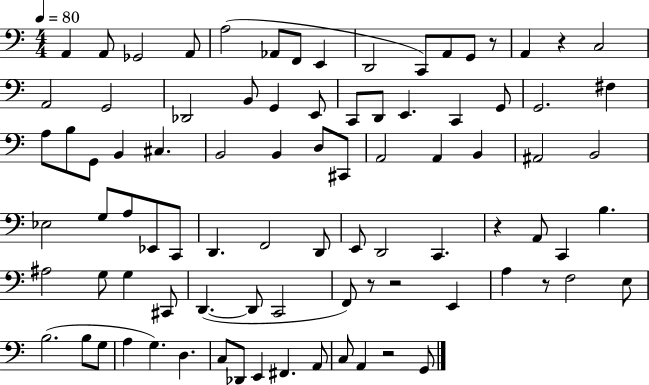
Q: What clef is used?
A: bass